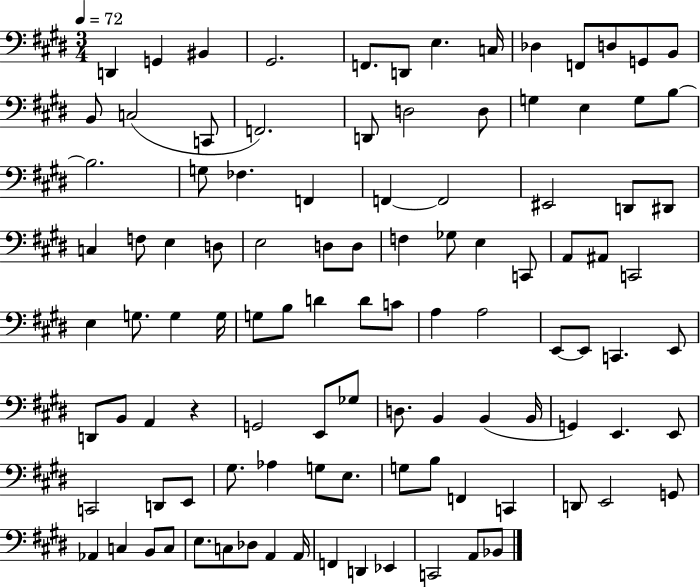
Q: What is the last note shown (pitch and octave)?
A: Bb2